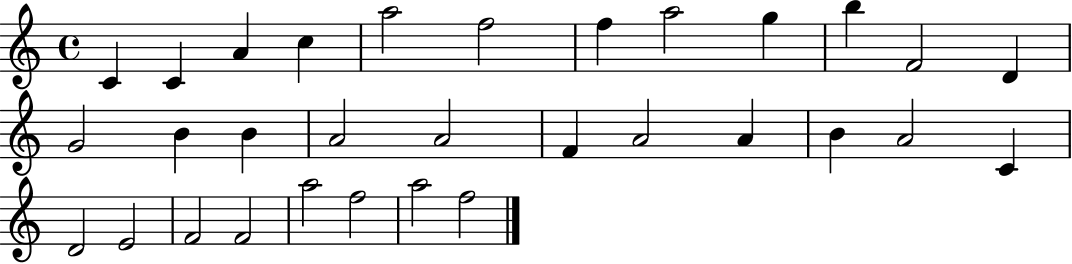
C4/q C4/q A4/q C5/q A5/h F5/h F5/q A5/h G5/q B5/q F4/h D4/q G4/h B4/q B4/q A4/h A4/h F4/q A4/h A4/q B4/q A4/h C4/q D4/h E4/h F4/h F4/h A5/h F5/h A5/h F5/h